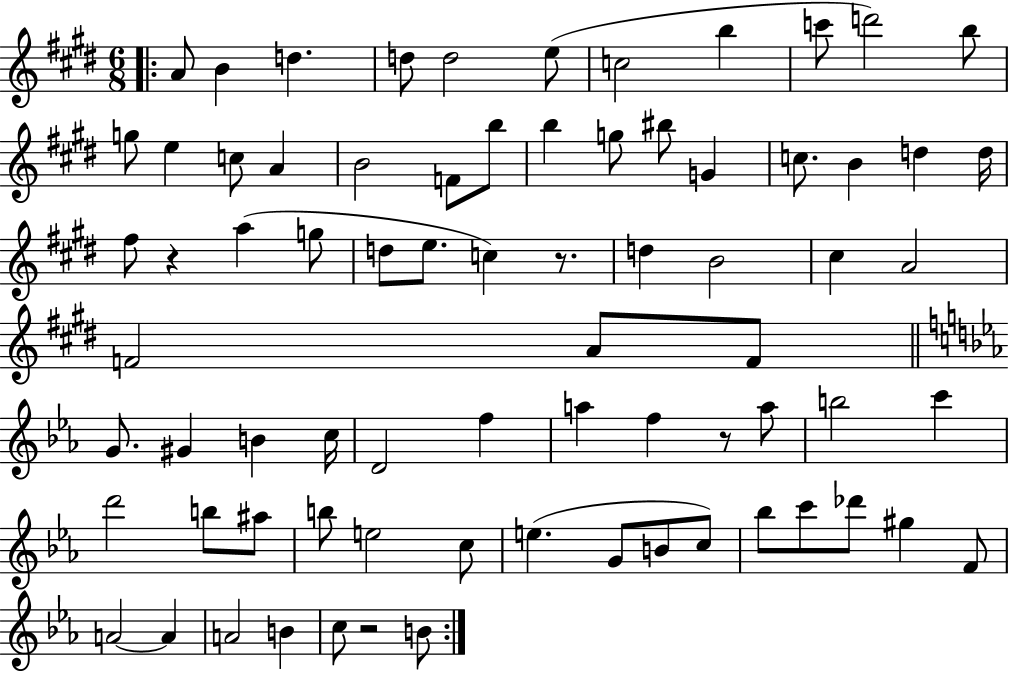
{
  \clef treble
  \numericTimeSignature
  \time 6/8
  \key e \major
  \repeat volta 2 { \bar ".|:" a'8 b'4 d''4. | d''8 d''2 e''8( | c''2 b''4 | c'''8 d'''2) b''8 | \break g''8 e''4 c''8 a'4 | b'2 f'8 b''8 | b''4 g''8 bis''8 g'4 | c''8. b'4 d''4 d''16 | \break fis''8 r4 a''4( g''8 | d''8 e''8. c''4) r8. | d''4 b'2 | cis''4 a'2 | \break f'2 a'8 f'8 | \bar "||" \break \key ees \major g'8. gis'4 b'4 c''16 | d'2 f''4 | a''4 f''4 r8 a''8 | b''2 c'''4 | \break d'''2 b''8 ais''8 | b''8 e''2 c''8 | e''4.( g'8 b'8 c''8) | bes''8 c'''8 des'''8 gis''4 f'8 | \break a'2~ a'4 | a'2 b'4 | c''8 r2 b'8 | }
}